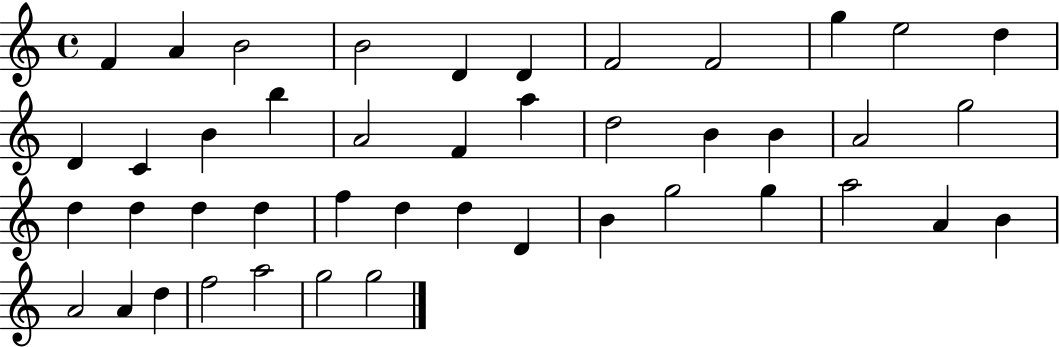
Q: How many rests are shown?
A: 0